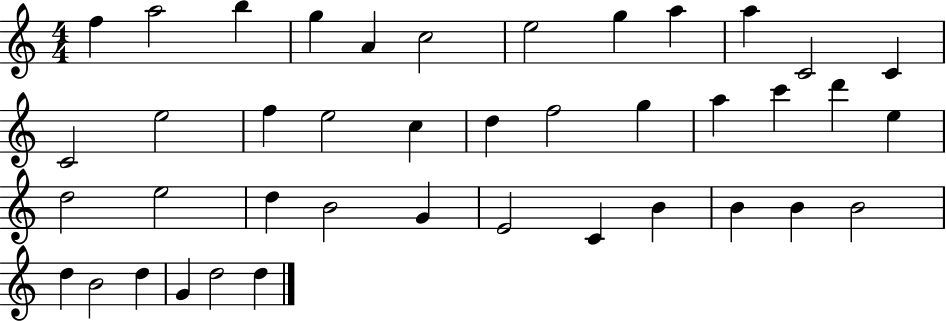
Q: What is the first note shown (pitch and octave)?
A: F5